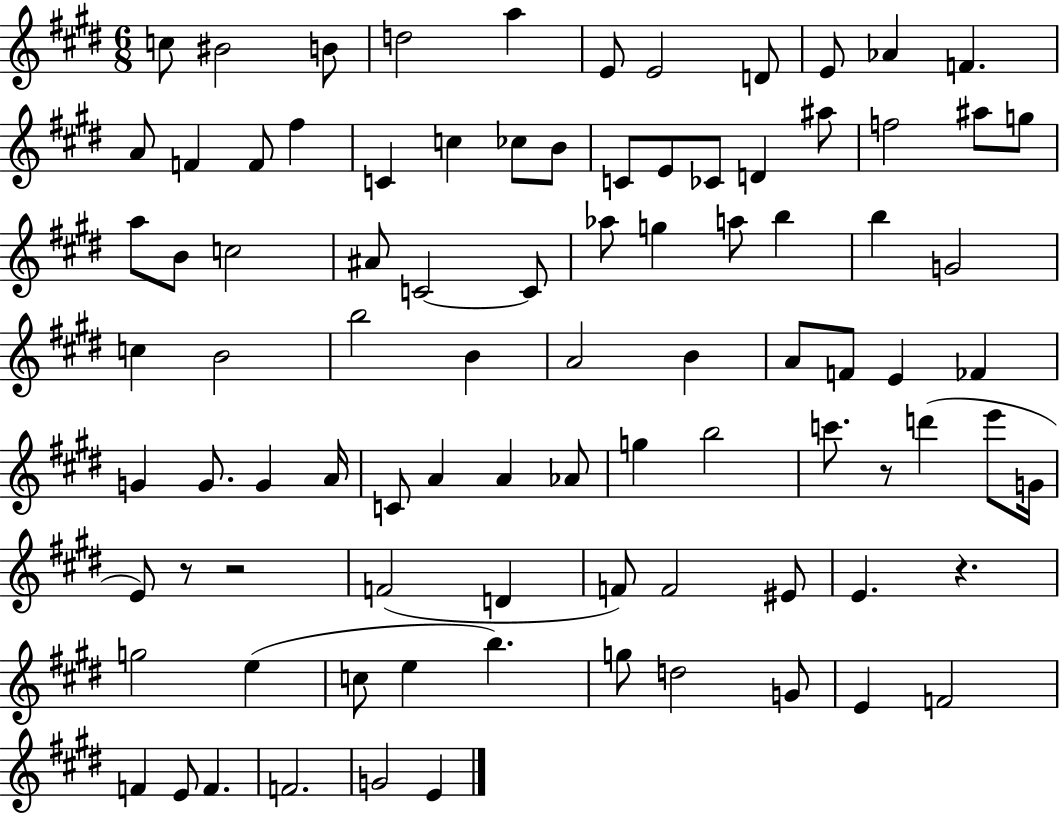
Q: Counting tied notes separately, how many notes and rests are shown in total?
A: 90